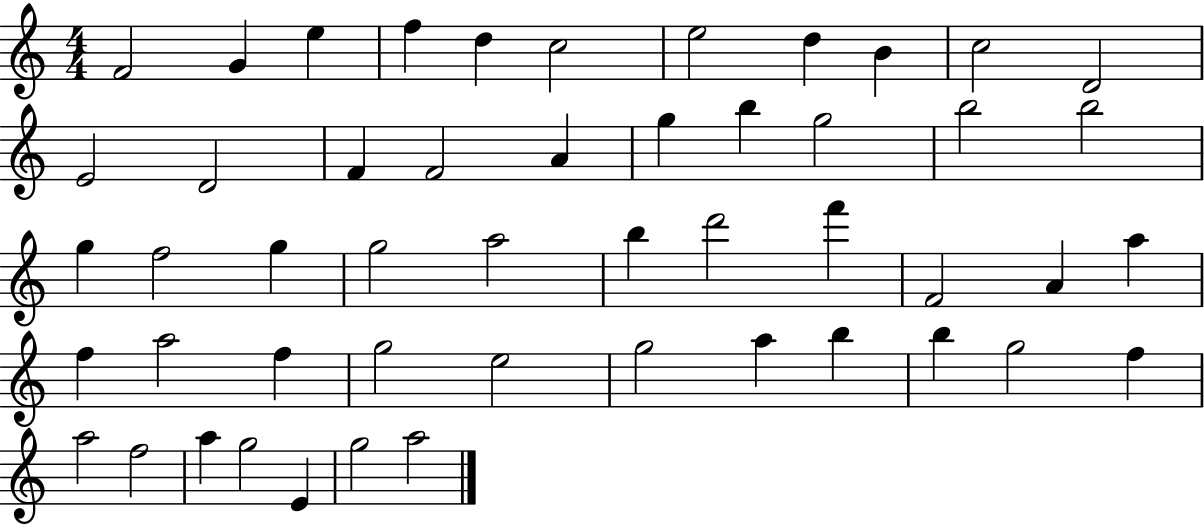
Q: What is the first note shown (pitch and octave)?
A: F4